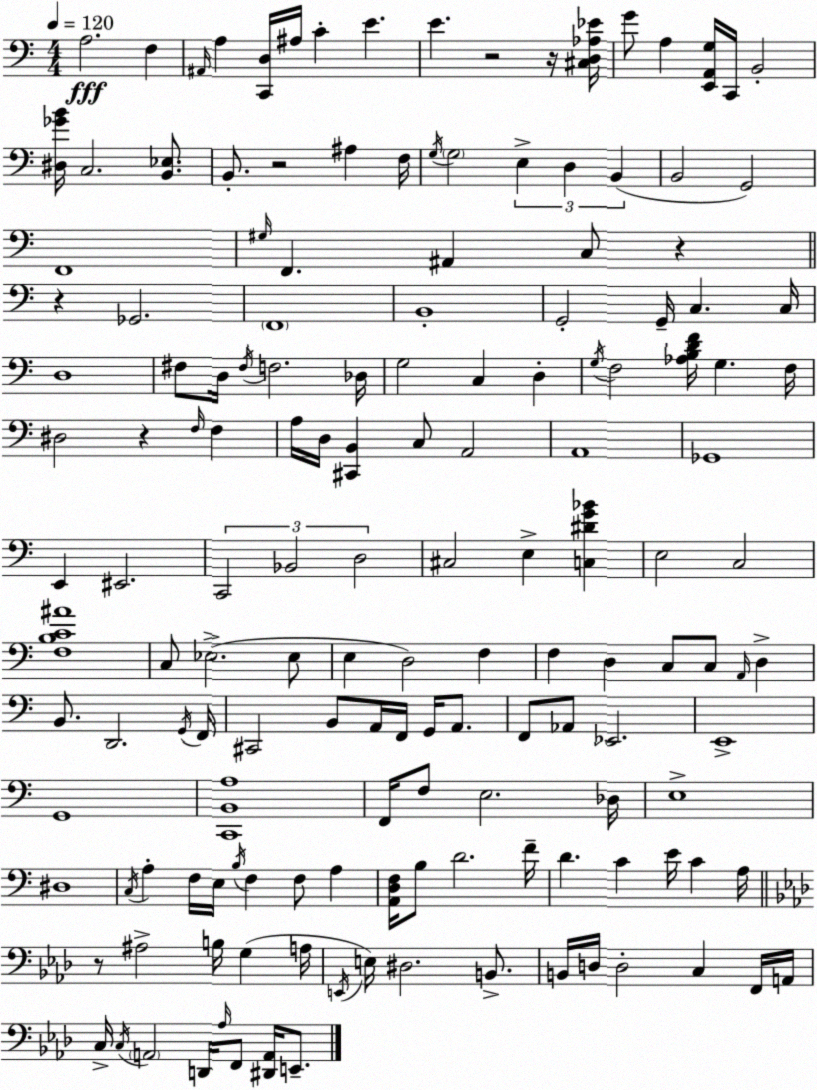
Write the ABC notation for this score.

X:1
T:
M:4/4
L:1/8
Q:1/4=120
K:C clef=bass
!fff!A,6 F,2 | {^A,,/2} =A,2 [C,,D,]/2 ^A,/2 .C2 E3 | E3 z4 z/2 [^C,D,_A,_E]/2 | G A,2 [E,,A,,G,]/2 C,,/2 .B,,4 |
[^D,_GB]/2 C,6 [B,,_E,]3/2 | .B,,3/2 z4 ^A,2 F,/2 | {/G,/2} G,4 (3!accent!E,2 D,2 (B,,2 | B,,4 G,,4) |
F,,8 | {^G,/2} F,,3 ^A,,2 C, z2 ||
K:Am clef=bass
z2 _G,,6 | F,,8 | .B,,8 | .G,,4 !tenuto!G,,/2 C,3 C,/2 |
D,8 | ^F, D,/2 {/^F,/2} =F,6 _D,/2 | G,4 C,2 .D,2 | {/G,/2} F,4 [_A,B,DF]/2 G,3 F,/2 |
^D,4 z2 {F,/2} F,2 | A,/2 D,/2 [^C,,B,,]2 =C, A,,4 | A,,8 | _G,,8 |
E,,2 ^E,,6 | (3C,,4 _B,,4 D,4 | ^C,4 !accent!E,2 [=C,^DG_B]2 | E,4 C,4 |
[F,B,C^A]8 | C, (!accent!_E,6 _E, | E,2 D,4) F,2 | F,2 D,2 C, C, {A,,/2} !accent!D,2 |
B,,3/2 D,,6 {/G,,/2} F,,/2 | ^C,,4 B,, A,,/2 F,,/2 G,,/2 A,,3/2 | F,, _A,, _E,,6 | !accent!E,,8 |
G,,8 | [C,,B,,A,]8 | F,,/2 F, E,6 _D,/2 | !accent!E,8 |
^D,8 | {/C,/2} .A,2 F,/2 E,/2 {/B,/2} F,2 F, A,2 | [A,,D,F,]/2 B, D6 !tenuto!F/2 | D3 C2 E/2 C2 A,/2 ||
K:Fm clef=bass
z !accent!^A,4 =B,/2 (G,2 =A,/2 | {/=E,,/2} =E,/2) ^D,6 !accent!=B,,3/2 | =B,,/2 =D,/2 .=D,4 C,2 F,,/2 =A,,/2 | !accent!C,/2 {/C,/2} =A,,4 =D,,/2 {_A,/2} F,, [^D,,=A,,]/2 !tenuto!=E,,3/2 |]